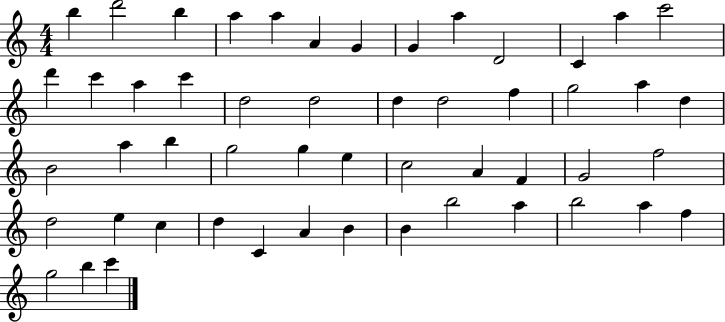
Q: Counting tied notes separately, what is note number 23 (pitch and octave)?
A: G5